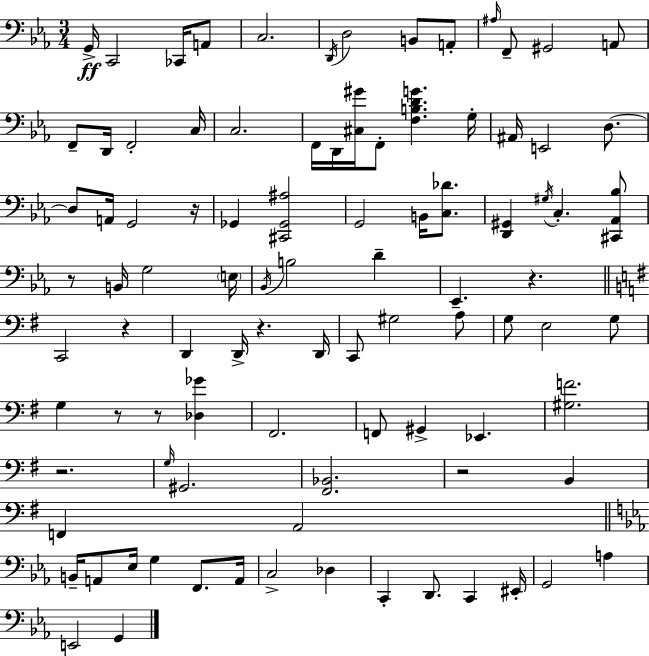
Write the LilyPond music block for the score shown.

{
  \clef bass
  \numericTimeSignature
  \time 3/4
  \key ees \major
  g,16->\ff c,2 ces,16 a,8 | c2. | \acciaccatura { d,16 } d2 b,8 a,8-. | \grace { ais16 } f,8-- gis,2 a,8 | \break f,8-- d,16 f,2-. c16 | c2. | f,16 d,16 <cis gis'>16 f,8-. <f b d' g'>4. g16-. | ais,16 e,2 d8.~ | \break d8 a,16 g,2 r16 | ges,4 <cis, ges, ais>2 | g,2 b,16 <c des'>8. | <d, gis,>4 \acciaccatura { gis16 } c4.-. <cis, aes, bes>8 | \break r8 b,16 g2 \parenthesize e16 | \acciaccatura { bes,16 } b2 d'4-- | ees,4.-- r4. | \bar "||" \break \key g \major c,2 r4 | d,4 d,16-> r4. d,16 | c,8 gis2 a8 | g8 e2 g8 | \break g4 r8 r8 <des ges'>4 | fis,2. | f,8 gis,4-> ees,4. | <gis f'>2. | \break r2. | \grace { g16 } gis,2. | <fis, bes,>2. | r2 b,4 | \break f,4 a,2 | \bar "||" \break \key ees \major b,16-- a,8 ees16 g4 f,8. a,16 | c2-> des4 | c,4-. d,8. c,4 eis,16-. | g,2 a4 | \break e,2 g,4 | \bar "|."
}